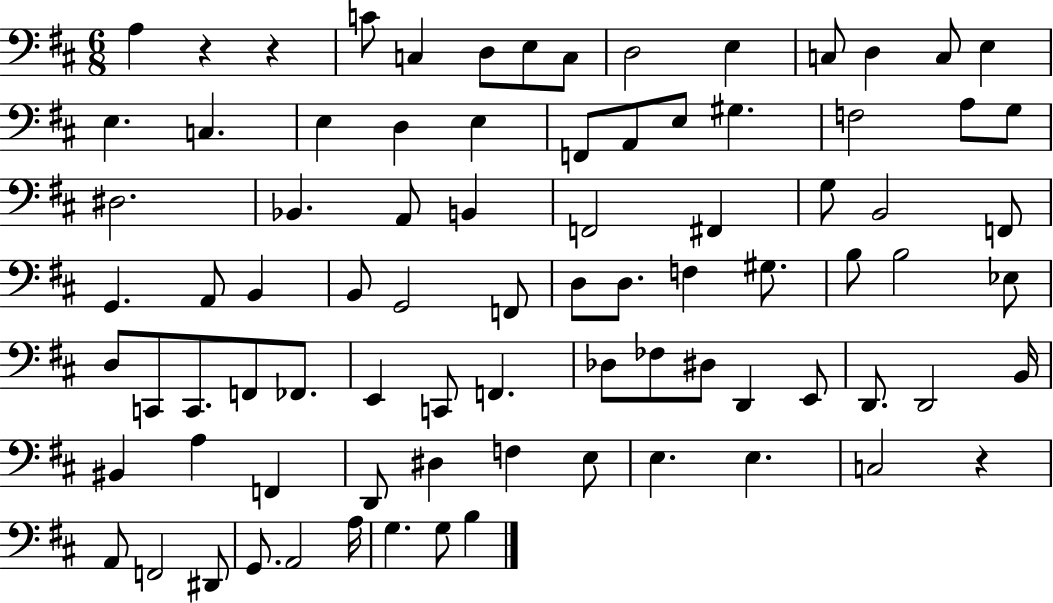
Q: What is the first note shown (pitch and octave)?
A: A3